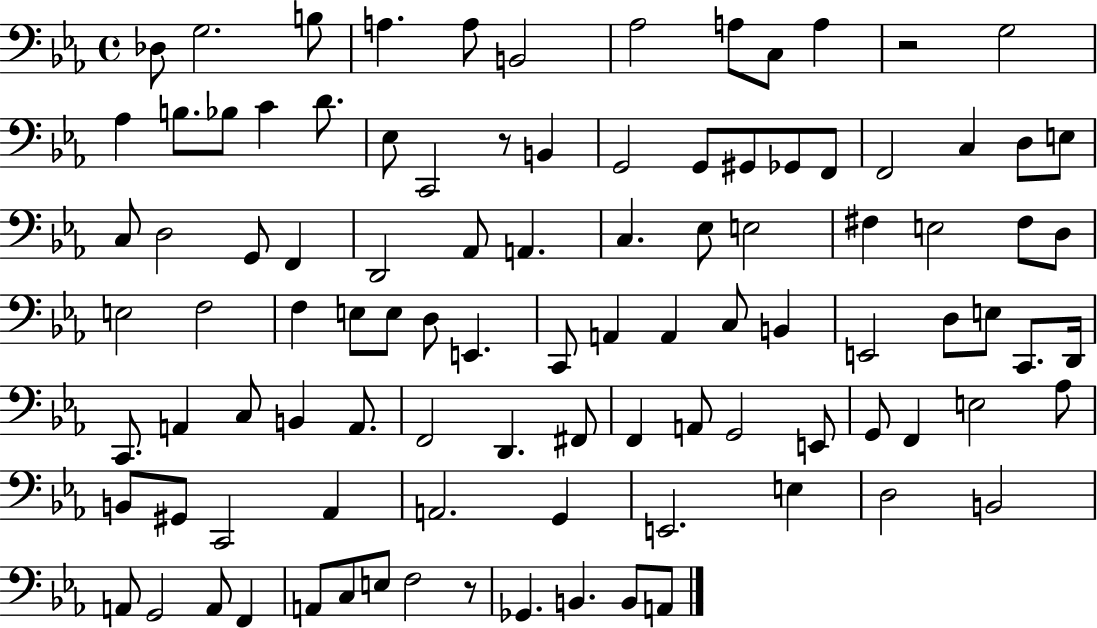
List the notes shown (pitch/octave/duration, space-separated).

Db3/e G3/h. B3/e A3/q. A3/e B2/h Ab3/h A3/e C3/e A3/q R/h G3/h Ab3/q B3/e. Bb3/e C4/q D4/e. Eb3/e C2/h R/e B2/q G2/h G2/e G#2/e Gb2/e F2/e F2/h C3/q D3/e E3/e C3/e D3/h G2/e F2/q D2/h Ab2/e A2/q. C3/q. Eb3/e E3/h F#3/q E3/h F#3/e D3/e E3/h F3/h F3/q E3/e E3/e D3/e E2/q. C2/e A2/q A2/q C3/e B2/q E2/h D3/e E3/e C2/e. D2/s C2/e. A2/q C3/e B2/q A2/e. F2/h D2/q. F#2/e F2/q A2/e G2/h E2/e G2/e F2/q E3/h Ab3/e B2/e G#2/e C2/h Ab2/q A2/h. G2/q E2/h. E3/q D3/h B2/h A2/e G2/h A2/e F2/q A2/e C3/e E3/e F3/h R/e Gb2/q. B2/q. B2/e A2/e